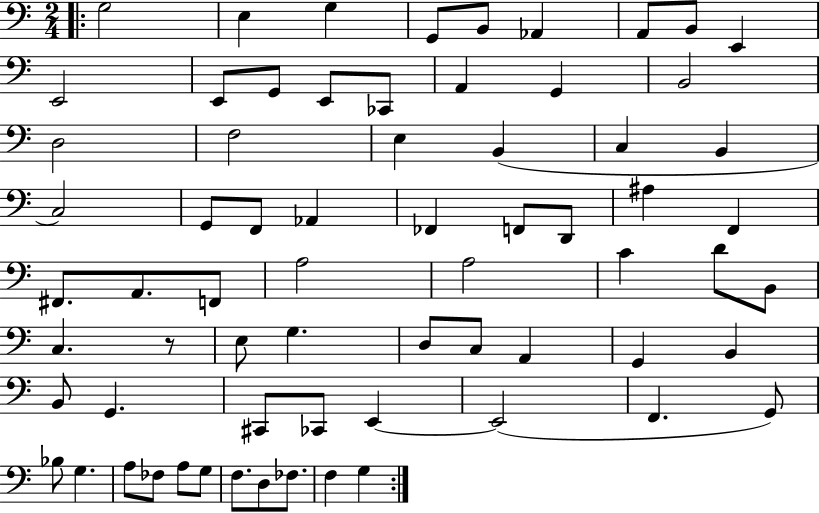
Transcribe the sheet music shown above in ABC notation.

X:1
T:
M:2/4
L:1/8
K:C clef=bass
|: G,4 | E,2 G,2 | G,, B,, _A,,2 | A,, B,, E,,2 |
E,,4 | E,, G,, E,, _C,, | A,,2 G,,2 | B,,4 |
D,4 | F,4 | E,2 (B,,2 | C,2 B,,2 |
C,4) | G,, F,, _A,,2 | _F,,2 =F,, D,, | ^A,2 F,,2 |
^F,,3/2 A,,3/2 =F,, | A,4 | A,4 | C2 D B,, |
C,3 z | E, G,3 | D, C, A,,2 | G,,2 B,,2 |
B,, G,,3 | ^C,, _C,, E,,2- | (E,,4 | F,,3 G,,) |
_B, G,3 | A, _F, A, G, | F,3/2 D, _F,3/2 | F,2 G,2 :|